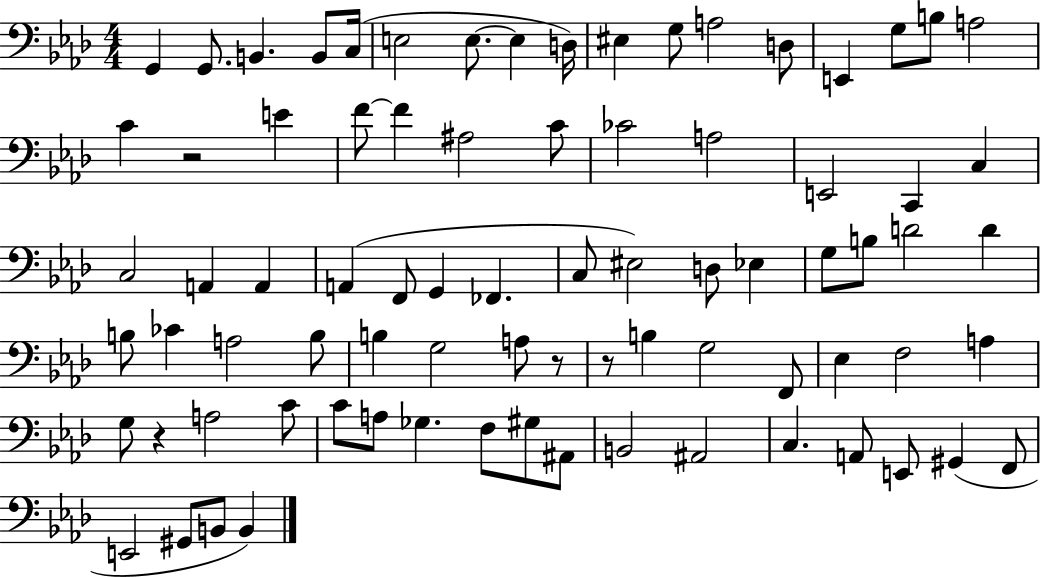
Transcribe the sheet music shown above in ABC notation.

X:1
T:
M:4/4
L:1/8
K:Ab clef=bass
G,,2 G,,3/2 =B,,3 =B,, (C,/2 | =E,4 =E,3/2- =E,2 =D,/2) | ^E,2 G, =A,4 =D, | =E,,2 G, =B, =A,4 |
C2 z4 =E2 | F- F2 ^A,4 C | _C4 =A,4 | =E,,4 C,,2 C,2 |
C,4 =A,,2 =A,,2 | (=A,,2 F,, G,,2 _F,,3 | C, ^E,4) =D, _E,2 | G, =B, =D4 =D2 |
=B, _C2 =A,4 =B, | =B,2 G,4 =A, z | z =B,2 G,4 F,, | E,2 F,4 =A,2 |
G, z2 =A,4 C | C =A, _G,3 F, ^G, ^A,, | =B,,4 ^A,,4 | C,3 =A,, =E,, (^G,,2 F,, |
=E,,4 ^G,, =B,, =B,,2) |]